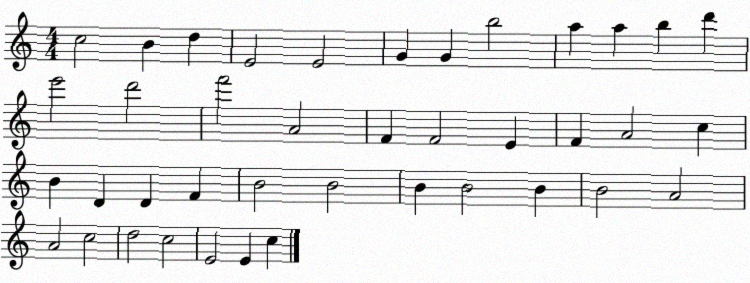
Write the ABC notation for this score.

X:1
T:
M:4/4
L:1/8
K:C
c4 B2 d2 | E4 E4 | G2 G2 b4 | a2 a2 b2 d'2 |
e'4 d'4 | f'4 A4 | F2 F4 E2 | F2 A4 c2 |
B2 D2 D2 F2 | B4 B4 | B2 B4 B2 | B4 A4 |
A4 c4 | d4 c4 | E4 E2 c2 |]